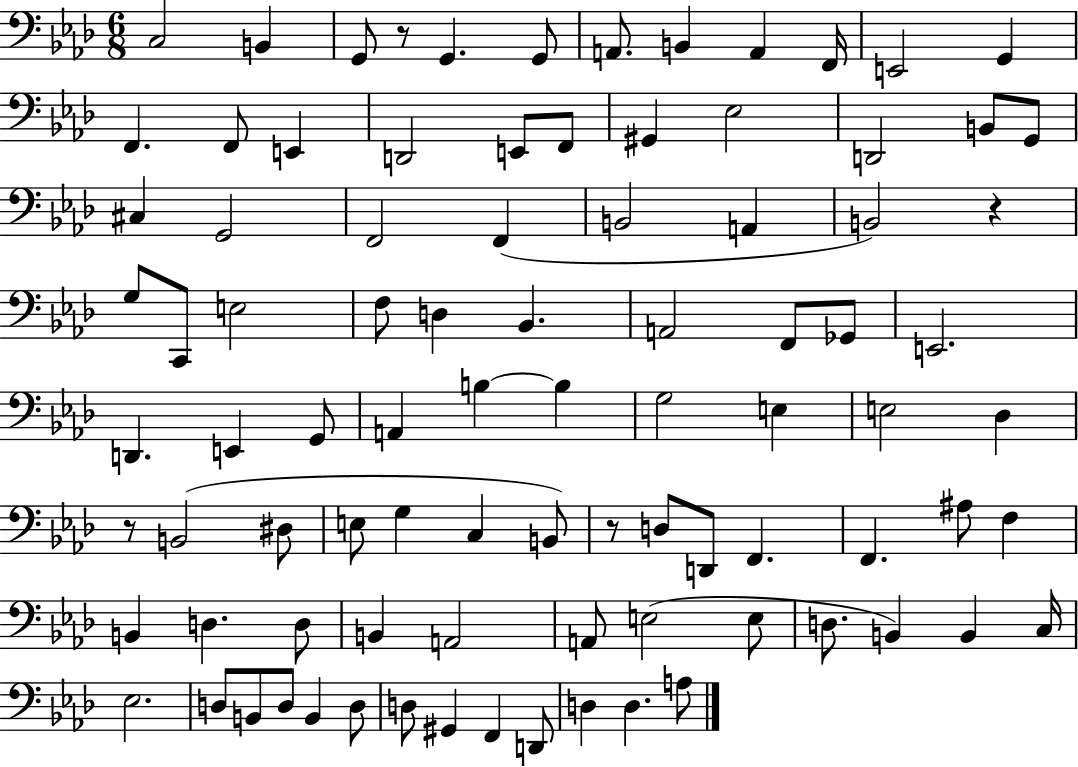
{
  \clef bass
  \numericTimeSignature
  \time 6/8
  \key aes \major
  c2 b,4 | g,8 r8 g,4. g,8 | a,8. b,4 a,4 f,16 | e,2 g,4 | \break f,4. f,8 e,4 | d,2 e,8 f,8 | gis,4 ees2 | d,2 b,8 g,8 | \break cis4 g,2 | f,2 f,4( | b,2 a,4 | b,2) r4 | \break g8 c,8 e2 | f8 d4 bes,4. | a,2 f,8 ges,8 | e,2. | \break d,4. e,4 g,8 | a,4 b4~ b4 | g2 e4 | e2 des4 | \break r8 b,2( dis8 | e8 g4 c4 b,8) | r8 d8 d,8 f,4. | f,4. ais8 f4 | \break b,4 d4. d8 | b,4 a,2 | a,8 e2( e8 | d8. b,4) b,4 c16 | \break ees2. | d8 b,8 d8 b,4 d8 | d8 gis,4 f,4 d,8 | d4 d4. a8 | \break \bar "|."
}